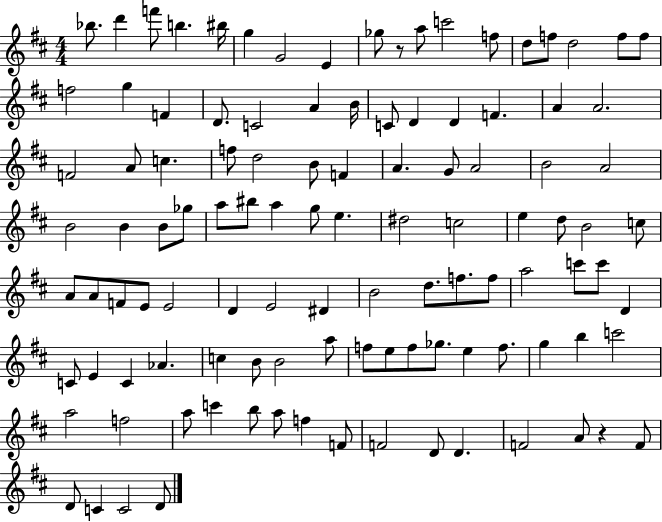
{
  \clef treble
  \numericTimeSignature
  \time 4/4
  \key d \major
  bes''8. d'''4 f'''8 b''4. bis''16 | g''4 g'2 e'4 | ges''8 r8 a''8 c'''2 f''8 | d''8 f''8 d''2 f''8 f''8 | \break f''2 g''4 f'4 | d'8. c'2 a'4 b'16 | c'8 d'4 d'4 f'4. | a'4 a'2. | \break f'2 a'8 c''4. | f''8 d''2 b'8 f'4 | a'4. g'8 a'2 | b'2 a'2 | \break b'2 b'4 b'8 ges''8 | a''8 bis''8 a''4 g''8 e''4. | dis''2 c''2 | e''4 d''8 b'2 c''8 | \break a'8 a'8 f'8 e'8 e'2 | d'4 e'2 dis'4 | b'2 d''8. f''8. f''8 | a''2 c'''8 c'''8 d'4 | \break c'8 e'4 c'4 aes'4. | c''4 b'8 b'2 a''8 | f''8 e''8 f''8 ges''8. e''4 f''8. | g''4 b''4 c'''2 | \break a''2 f''2 | a''8 c'''4 b''8 a''8 f''4 f'8 | f'2 d'8 d'4. | f'2 a'8 r4 f'8 | \break d'8 c'4 c'2 d'8 | \bar "|."
}